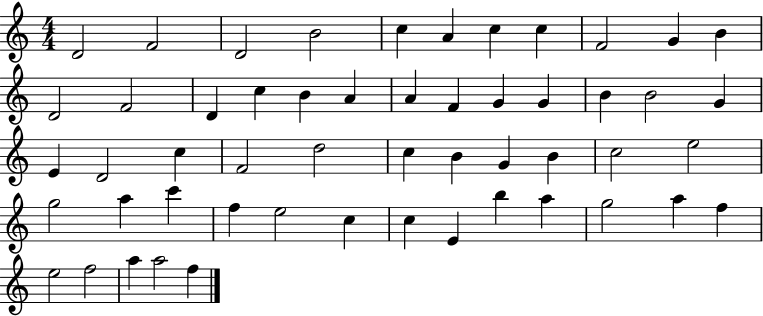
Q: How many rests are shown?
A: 0